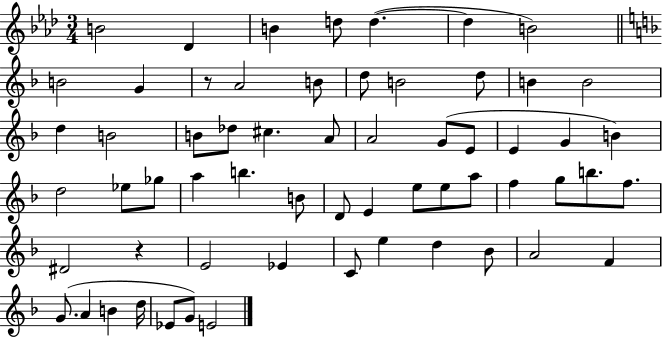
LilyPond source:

{
  \clef treble
  \numericTimeSignature
  \time 3/4
  \key aes \major
  b'2 des'4 | b'4 d''8 d''4.~( | d''4 b'2) | \bar "||" \break \key d \minor b'2 g'4 | r8 a'2 b'8 | d''8 b'2 d''8 | b'4 b'2 | \break d''4 b'2 | b'8 des''8 cis''4. a'8 | a'2 g'8( e'8 | e'4 g'4 b'4) | \break d''2 ees''8 ges''8 | a''4 b''4. b'8 | d'8 e'4 e''8 e''8 a''8 | f''4 g''8 b''8. f''8. | \break dis'2 r4 | e'2 ees'4 | c'8 e''4 d''4 bes'8 | a'2 f'4 | \break g'8.( a'4 b'4 d''16 | ees'8 g'8) e'2 | \bar "|."
}